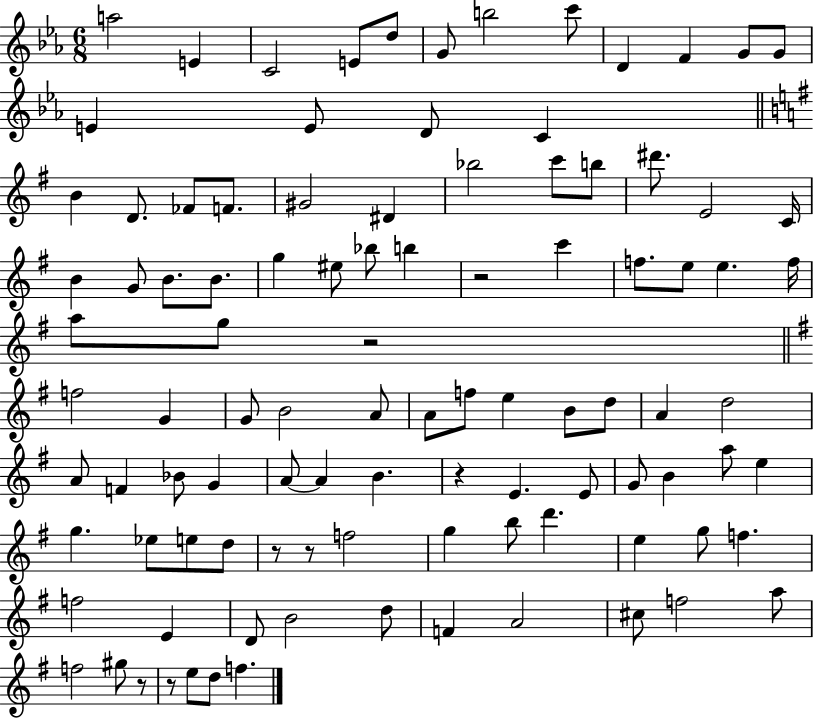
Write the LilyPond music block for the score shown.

{
  \clef treble
  \numericTimeSignature
  \time 6/8
  \key ees \major
  a''2 e'4 | c'2 e'8 d''8 | g'8 b''2 c'''8 | d'4 f'4 g'8 g'8 | \break e'4 e'8 d'8 c'4 | \bar "||" \break \key e \minor b'4 d'8. fes'8 f'8. | gis'2 dis'4 | bes''2 c'''8 b''8 | dis'''8. e'2 c'16 | \break b'4 g'8 b'8. b'8. | g''4 eis''8 bes''8 b''4 | r2 c'''4 | f''8. e''8 e''4. f''16 | \break a''8 g''8 r2 | \bar "||" \break \key e \minor f''2 g'4 | g'8 b'2 a'8 | a'8 f''8 e''4 b'8 d''8 | a'4 d''2 | \break a'8 f'4 bes'8 g'4 | a'8~ a'4 b'4. | r4 e'4. e'8 | g'8 b'4 a''8 e''4 | \break g''4. ees''8 e''8 d''8 | r8 r8 f''2 | g''4 b''8 d'''4. | e''4 g''8 f''4. | \break f''2 e'4 | d'8 b'2 d''8 | f'4 a'2 | cis''8 f''2 a''8 | \break f''2 gis''8 r8 | r8 e''8 d''8 f''4. | \bar "|."
}